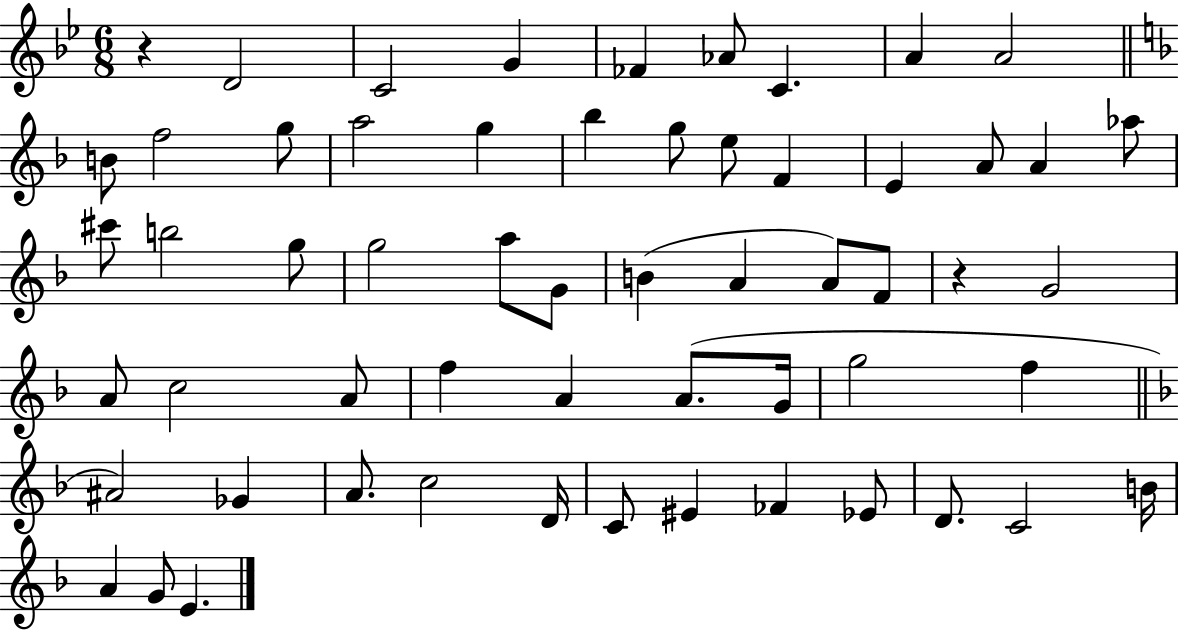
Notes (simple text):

R/q D4/h C4/h G4/q Fb4/q Ab4/e C4/q. A4/q A4/h B4/e F5/h G5/e A5/h G5/q Bb5/q G5/e E5/e F4/q E4/q A4/e A4/q Ab5/e C#6/e B5/h G5/e G5/h A5/e G4/e B4/q A4/q A4/e F4/e R/q G4/h A4/e C5/h A4/e F5/q A4/q A4/e. G4/s G5/h F5/q A#4/h Gb4/q A4/e. C5/h D4/s C4/e E#4/q Fb4/q Eb4/e D4/e. C4/h B4/s A4/q G4/e E4/q.